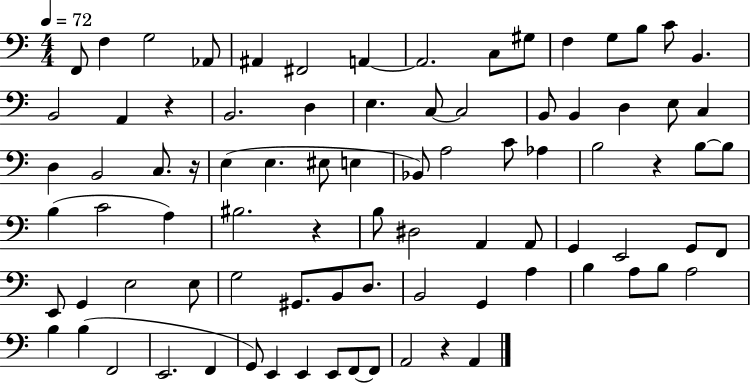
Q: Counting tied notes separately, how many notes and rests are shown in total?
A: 86